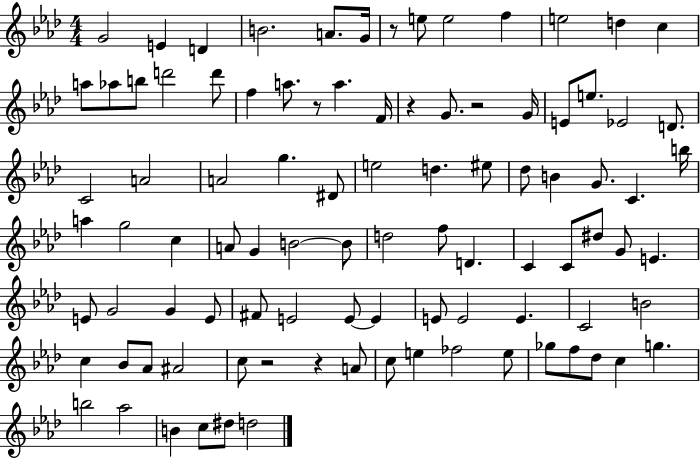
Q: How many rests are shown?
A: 6